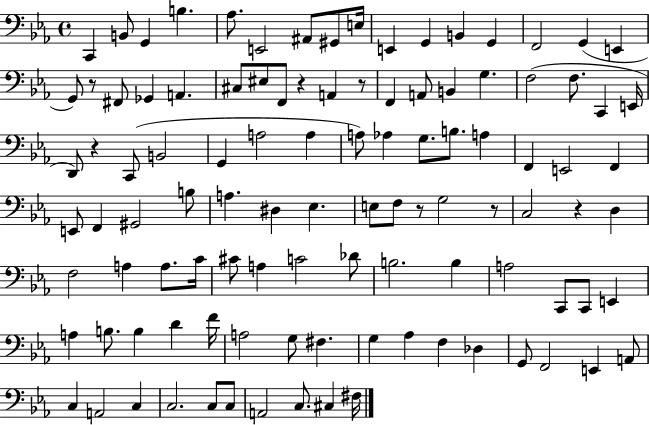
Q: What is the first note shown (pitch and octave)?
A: C2